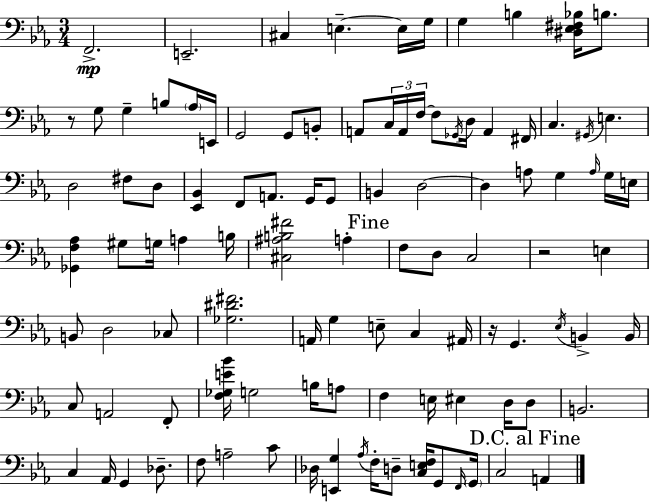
{
  \clef bass
  \numericTimeSignature
  \time 3/4
  \key ees \major
  f,2.->\mp | e,2.-- | cis4 e4.--~ e16 g16 | g4 b4 <dis ees fis bes>16 b8. | \break r8 g8 g4-- b8 \parenthesize aes16 e,16 | g,2 g,8 b,8-. | a,8 \tuplet 3/2 { c16 a,16 f16~ } f8 \acciaccatura { ges,16 } d16 a,4 fis,16 | c4. \acciaccatura { gis,16 } e4. | \break d2 fis8 d8 | <ees, bes,>4 f,8 a,8. g,16 g,8 | b,4 d2~ | d4 a8 g4 \grace { a16 } g16 e16 | \break <ges, f aes>4 gis8 g16 a4 b16 | <cis ais b fis'>2 a4-. | \once \override Score.RehearsalMark.break-visibility = #begin-of-line-invisible \once \override Score.RehearsalMark.self-alignment-X = #RIGHT \mark "Fine" f8 d8 c2 | r2 e4 | \break b,8 d2 ces8 | <ges dis' fis'>2. | a,16 g4 e8-- c4 ais,16 | r16 g,4. \acciaccatura { ees16 } b,4-> b,16 | \break c8 a,2 f,8-. | <f ges e' bes'>16 g2 b16 a8 | f4 e16 eis4 d16 d8 | b,2. | \break c4 aes,16 g,4 des8.-- | f8 a2-- c'8 | des16 <e, g>4 \acciaccatura { aes16 } f16-. d8-- <c e f>16 g,8 \grace { f,16 } \parenthesize g,16 | c2 a,4 | \break \once \override Score.RehearsalMark.break-visibility = #begin-of-line-invisible \once \override Score.RehearsalMark.self-alignment-X = #RIGHT \mark "D.C. al Fine" \bar "|."
}